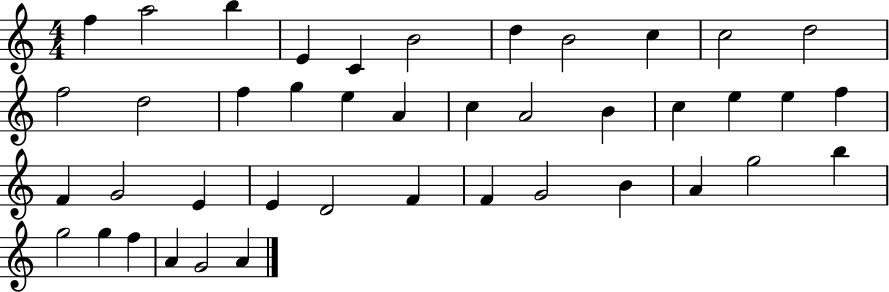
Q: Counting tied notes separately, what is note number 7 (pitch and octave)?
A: D5